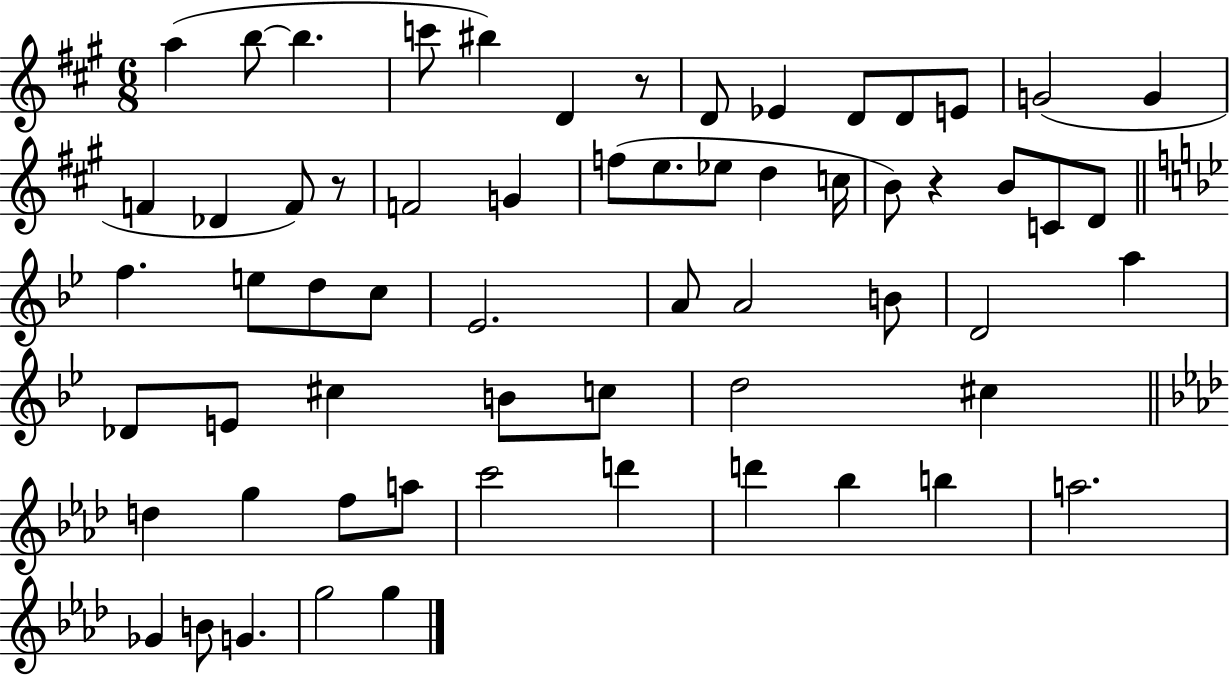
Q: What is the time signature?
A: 6/8